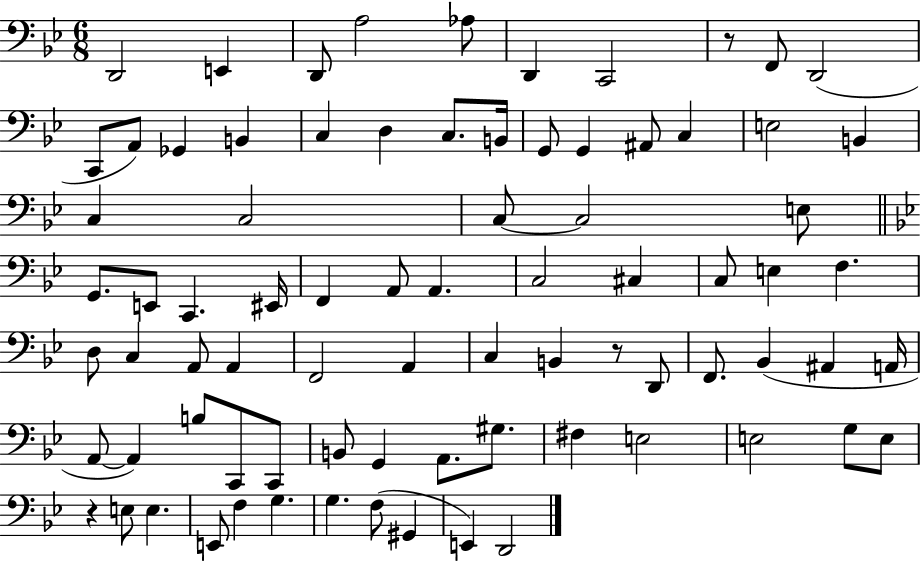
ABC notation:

X:1
T:
M:6/8
L:1/8
K:Bb clef=bass
D,,4 =E,,2 | D,, A,4 _A, | D,,2 C,,4 | z F,, (D,,4 |
C,, A,,) _G,,2 =B,,2 | C,2 D,2 C,3/2 =B,,/2 | G,, G,,2 ^A,, C,2 | =E,4 =B,,2 |
C,2 C,4 | C,- C,4 =E, ||
K:Bb clef=bass
G,,3/2 =E,, C,,3 ^E,,/2 | F,,2 A,, A,,3 | C,4 ^C,2 | C, =E,2 F,3 |
D, C,2 A,, A,,2 | F,,4 A,,2 | C,2 =B,,2 z D,, | F,,3/2 (B,,2 ^A,,2 =A,,/2 |
A,,- A,,2) =B, C,, C,, | =B,, G,,2 A,,3/2 ^G,3/2 | ^F,2 =E,4 | =E,4 G, =E, |
z2 =E, =E,3 | =E,, F,2 G,3 | G,3 (F, ^G,,2 | =E,,2) D,,4 |]